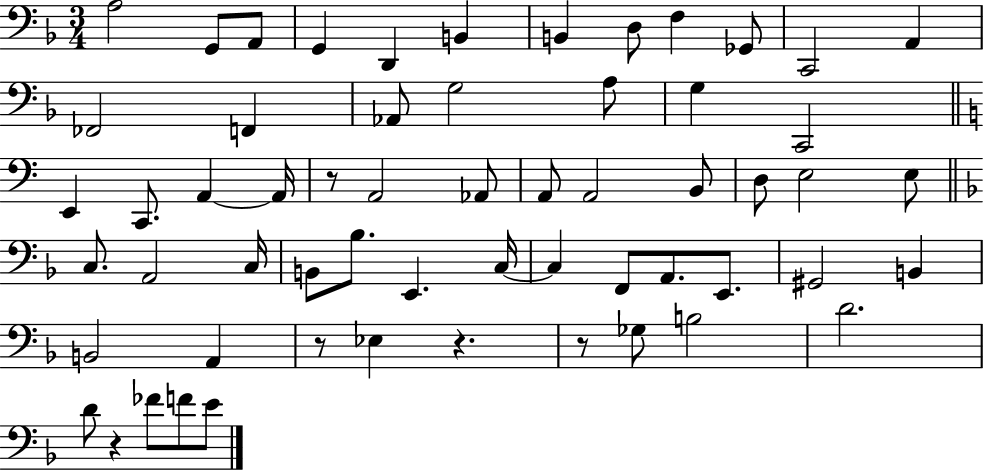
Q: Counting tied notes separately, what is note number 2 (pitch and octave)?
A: G2